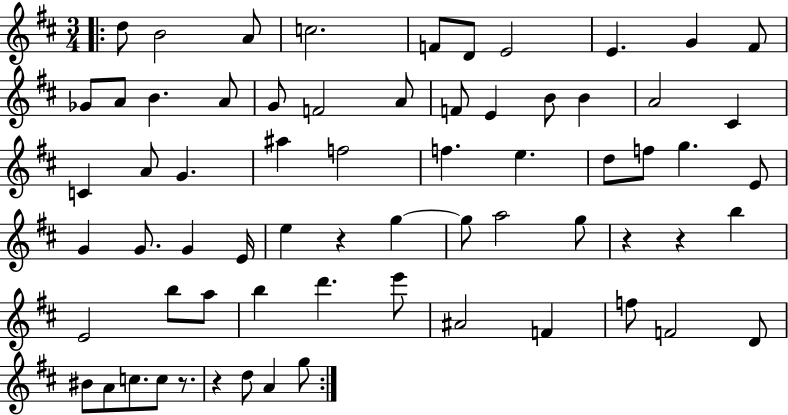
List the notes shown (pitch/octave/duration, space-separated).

D5/e B4/h A4/e C5/h. F4/e D4/e E4/h E4/q. G4/q F#4/e Gb4/e A4/e B4/q. A4/e G4/e F4/h A4/e F4/e E4/q B4/e B4/q A4/h C#4/q C4/q A4/e G4/q. A#5/q F5/h F5/q. E5/q. D5/e F5/e G5/q. E4/e G4/q G4/e. G4/q E4/s E5/q R/q G5/q G5/e A5/h G5/e R/q R/q B5/q E4/h B5/e A5/e B5/q D6/q. E6/e A#4/h F4/q F5/e F4/h D4/e B#4/e A4/e C5/e. C5/e R/e. R/q D5/e A4/q G5/e